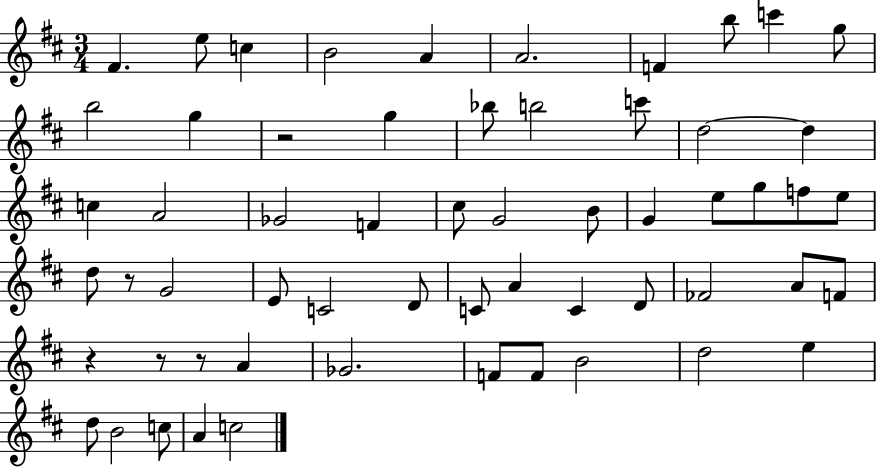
{
  \clef treble
  \numericTimeSignature
  \time 3/4
  \key d \major
  fis'4. e''8 c''4 | b'2 a'4 | a'2. | f'4 b''8 c'''4 g''8 | \break b''2 g''4 | r2 g''4 | bes''8 b''2 c'''8 | d''2~ d''4 | \break c''4 a'2 | ges'2 f'4 | cis''8 g'2 b'8 | g'4 e''8 g''8 f''8 e''8 | \break d''8 r8 g'2 | e'8 c'2 d'8 | c'8 a'4 c'4 d'8 | fes'2 a'8 f'8 | \break r4 r8 r8 a'4 | ges'2. | f'8 f'8 b'2 | d''2 e''4 | \break d''8 b'2 c''8 | a'4 c''2 | \bar "|."
}